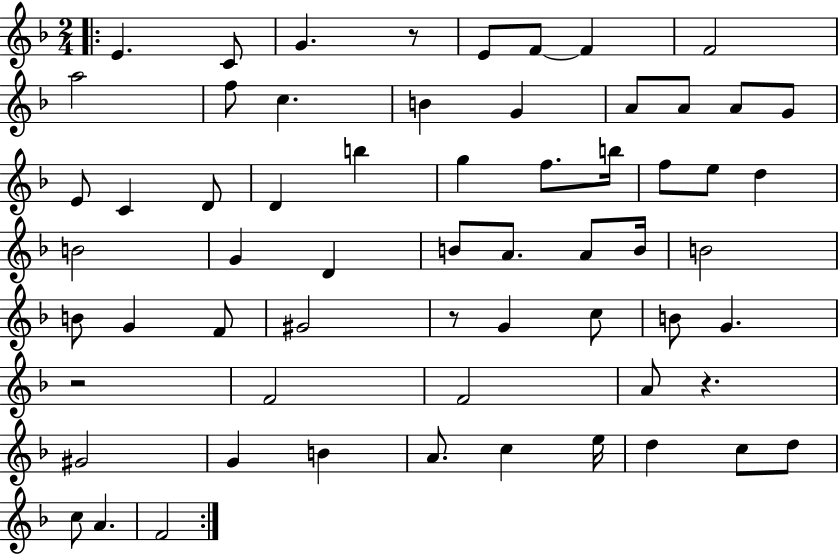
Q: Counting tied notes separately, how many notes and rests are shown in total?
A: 62